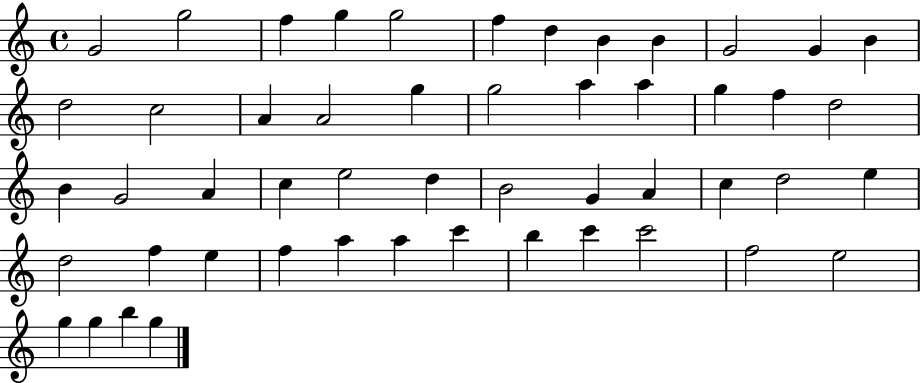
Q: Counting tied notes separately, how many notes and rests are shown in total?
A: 51